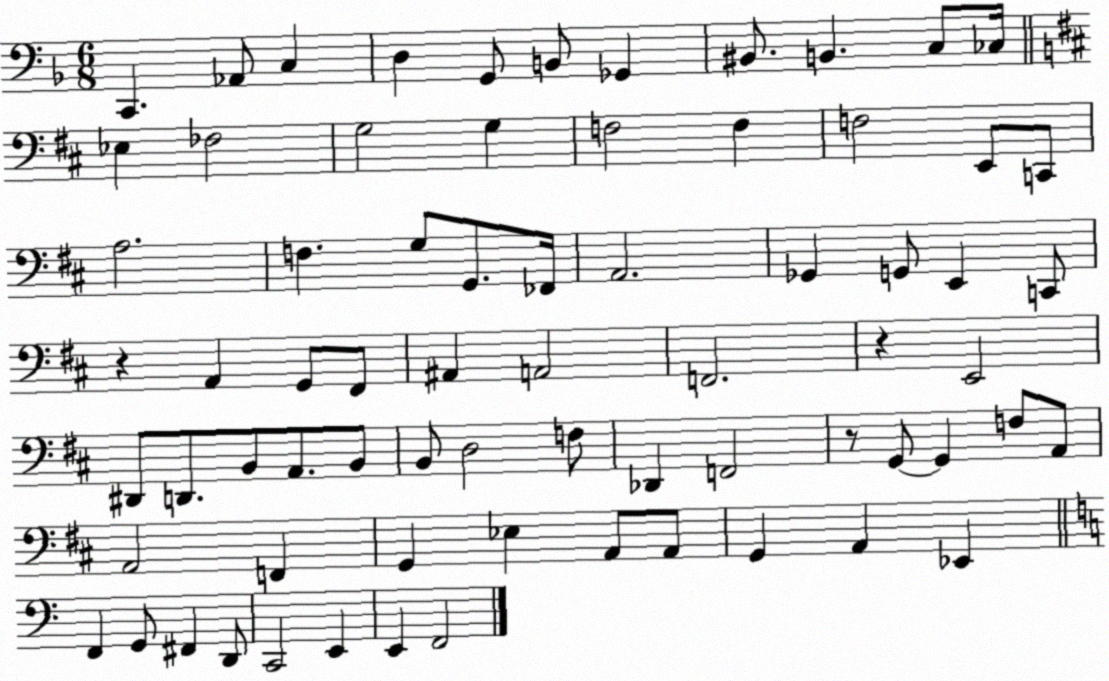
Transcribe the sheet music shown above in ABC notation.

X:1
T:
M:6/8
L:1/8
K:F clef=bass
C,,3 _A,, C,2 | D,2 G,, =B,, _G,,2 | ^B,,3/2 =B,,3 C, _C,/2 ||
K:D clef=bass
_E,2 _F,4 | G,4 G,2 | =F,4 =F,2 | =F,4 E,, =C,, |
A,6 | =F,3 G, G,,3/2 _F,,/2 | A,,6 | _G,,2 =G,, E,,2 =C,, |
z2 A,,2 G,, F,, | ^A,,2 =A,,4 | =F,,6 | z2 E,,4 |
^D,, =D,,3/2 B,, A,,3/2 B,, | B,, D,4 =F, | _D,,2 =F,,4 | z G,,- G,,2 =F, A,, |
A,,4 =F,,2 | G,,2 _E,2 A,, A,, | G,,2 A,,2 _E,,2 ||
K:C clef=bass
F,,2 G,, ^F,,2 D,, | C,,4 E,,2 | E,,2 F,,4 |]